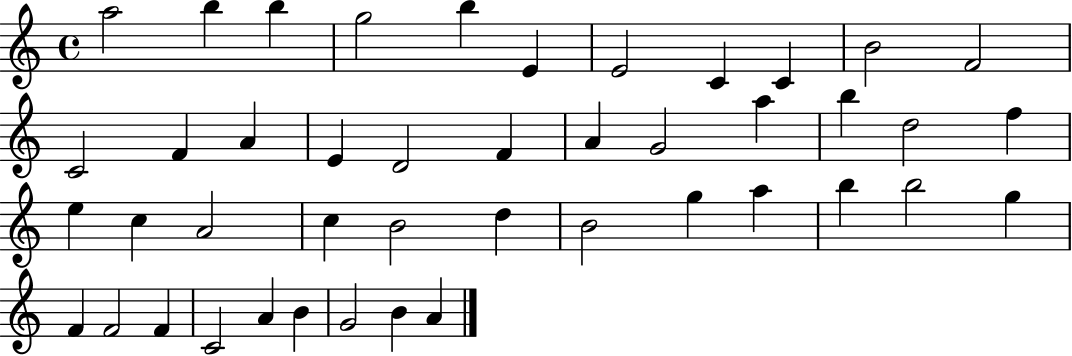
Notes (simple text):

A5/h B5/q B5/q G5/h B5/q E4/q E4/h C4/q C4/q B4/h F4/h C4/h F4/q A4/q E4/q D4/h F4/q A4/q G4/h A5/q B5/q D5/h F5/q E5/q C5/q A4/h C5/q B4/h D5/q B4/h G5/q A5/q B5/q B5/h G5/q F4/q F4/h F4/q C4/h A4/q B4/q G4/h B4/q A4/q